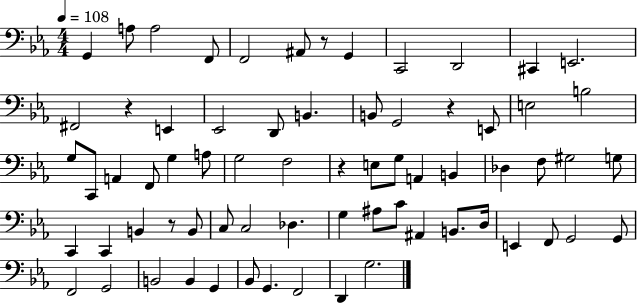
G2/q A3/e A3/h F2/e F2/h A#2/e R/e G2/q C2/h D2/h C#2/q E2/h. F#2/h R/q E2/q Eb2/h D2/e B2/q. B2/e G2/h R/q E2/e E3/h B3/h G3/e C2/e A2/q F2/e G3/q A3/e G3/h F3/h R/q E3/e G3/e A2/q B2/q Db3/q F3/e G#3/h G3/e C2/q C2/q B2/q R/e B2/e C3/e C3/h Db3/q. G3/q A#3/e C4/e A#2/q B2/e. D3/s E2/q F2/e G2/h G2/e F2/h G2/h B2/h B2/q G2/q Bb2/e G2/q. F2/h D2/q G3/h.